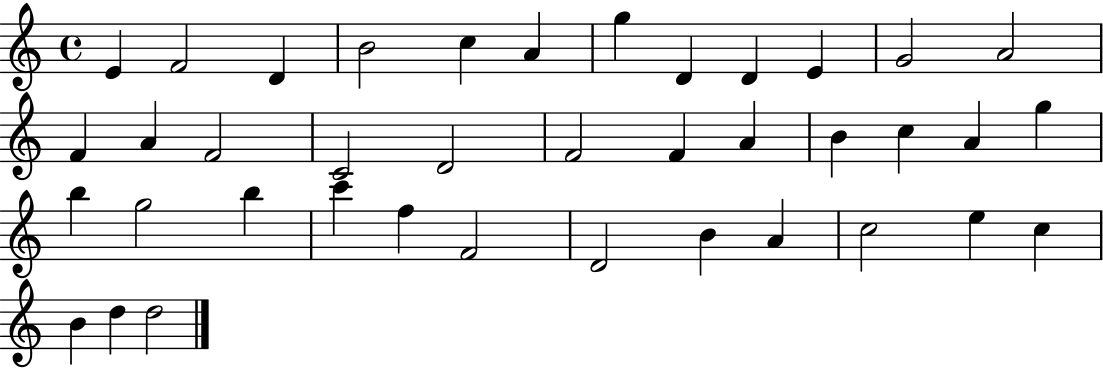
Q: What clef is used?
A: treble